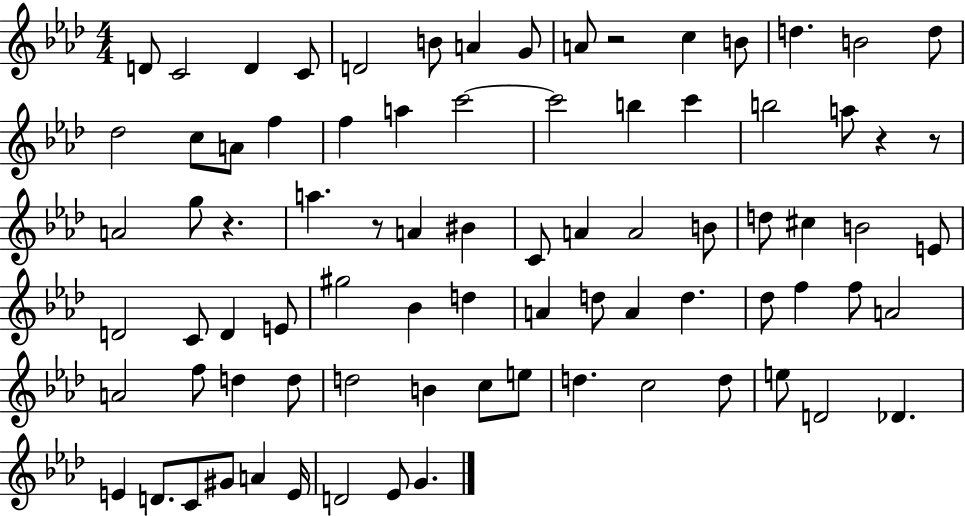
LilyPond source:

{
  \clef treble
  \numericTimeSignature
  \time 4/4
  \key aes \major
  d'8 c'2 d'4 c'8 | d'2 b'8 a'4 g'8 | a'8 r2 c''4 b'8 | d''4. b'2 d''8 | \break des''2 c''8 a'8 f''4 | f''4 a''4 c'''2~ | c'''2 b''4 c'''4 | b''2 a''8 r4 r8 | \break a'2 g''8 r4. | a''4. r8 a'4 bis'4 | c'8 a'4 a'2 b'8 | d''8 cis''4 b'2 e'8 | \break d'2 c'8 d'4 e'8 | gis''2 bes'4 d''4 | a'4 d''8 a'4 d''4. | des''8 f''4 f''8 a'2 | \break a'2 f''8 d''4 d''8 | d''2 b'4 c''8 e''8 | d''4. c''2 d''8 | e''8 d'2 des'4. | \break e'4 d'8. c'8 gis'8 a'4 e'16 | d'2 ees'8 g'4. | \bar "|."
}